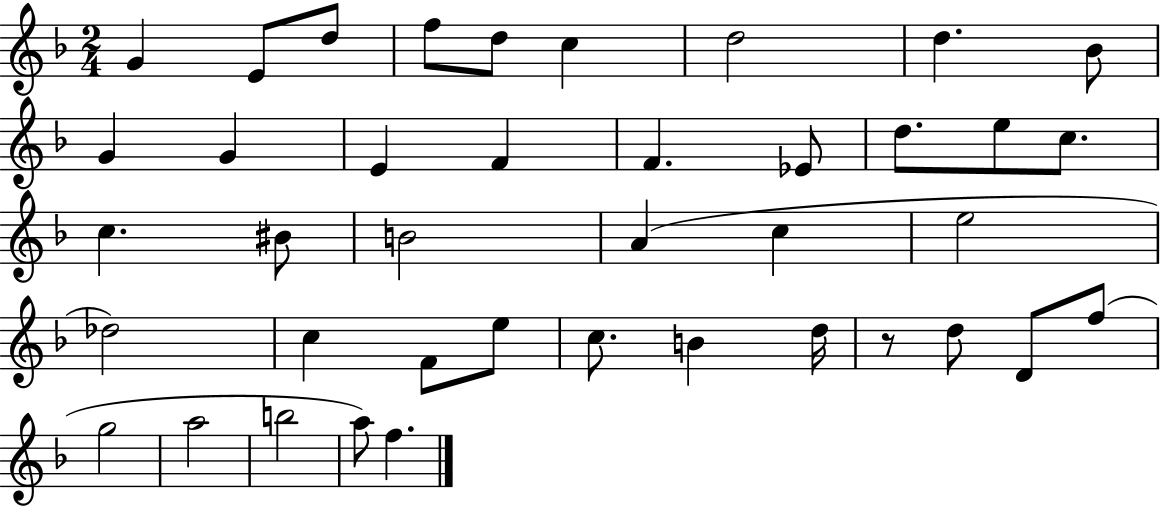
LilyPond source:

{
  \clef treble
  \numericTimeSignature
  \time 2/4
  \key f \major
  g'4 e'8 d''8 | f''8 d''8 c''4 | d''2 | d''4. bes'8 | \break g'4 g'4 | e'4 f'4 | f'4. ees'8 | d''8. e''8 c''8. | \break c''4. bis'8 | b'2 | a'4( c''4 | e''2 | \break des''2) | c''4 f'8 e''8 | c''8. b'4 d''16 | r8 d''8 d'8 f''8( | \break g''2 | a''2 | b''2 | a''8) f''4. | \break \bar "|."
}